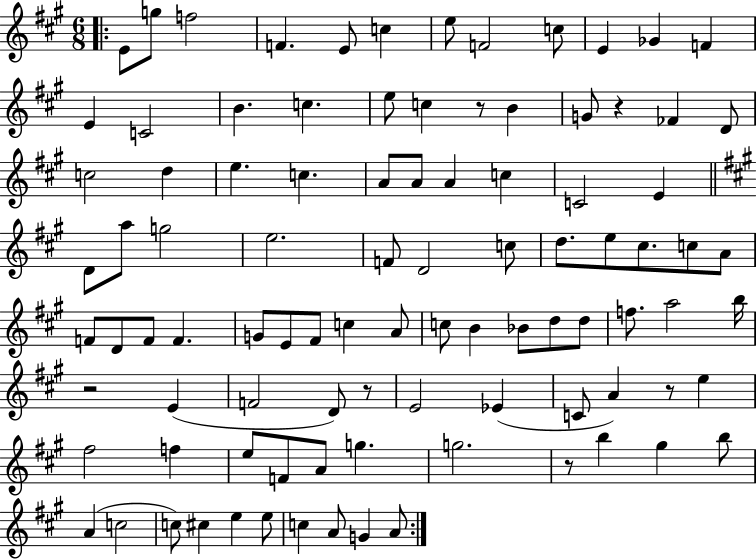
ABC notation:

X:1
T:
M:6/8
L:1/8
K:A
|: E =g =f4 | =F3 E =c2 | e =F4 =c | E2 _G2 =F2 |
E2 =C4 | B3 =c3 | e =c2 z B2 | =G z2 _F2 D |
=c4 d2 | e3 =c3 | A A A2 =c2 | =C4 E2 ||
K:A
D a =g4 | e6 | =F D4 =c | d3/2 e c3/2 =c A |
=F D =F =F3 | =G E F =c2 A | =c B2 _B d d | =f3/2 a4 b/2 |
z4 (E2 | =F4 D) z | E4 (_E2 | =C A2) z e2 |
f4 =f2 | e =F A =g3 | =g6 | z b2 g2 b |
(A2 =c4 | =c) ^c2 e2 e | =c2 A =G2 A :|